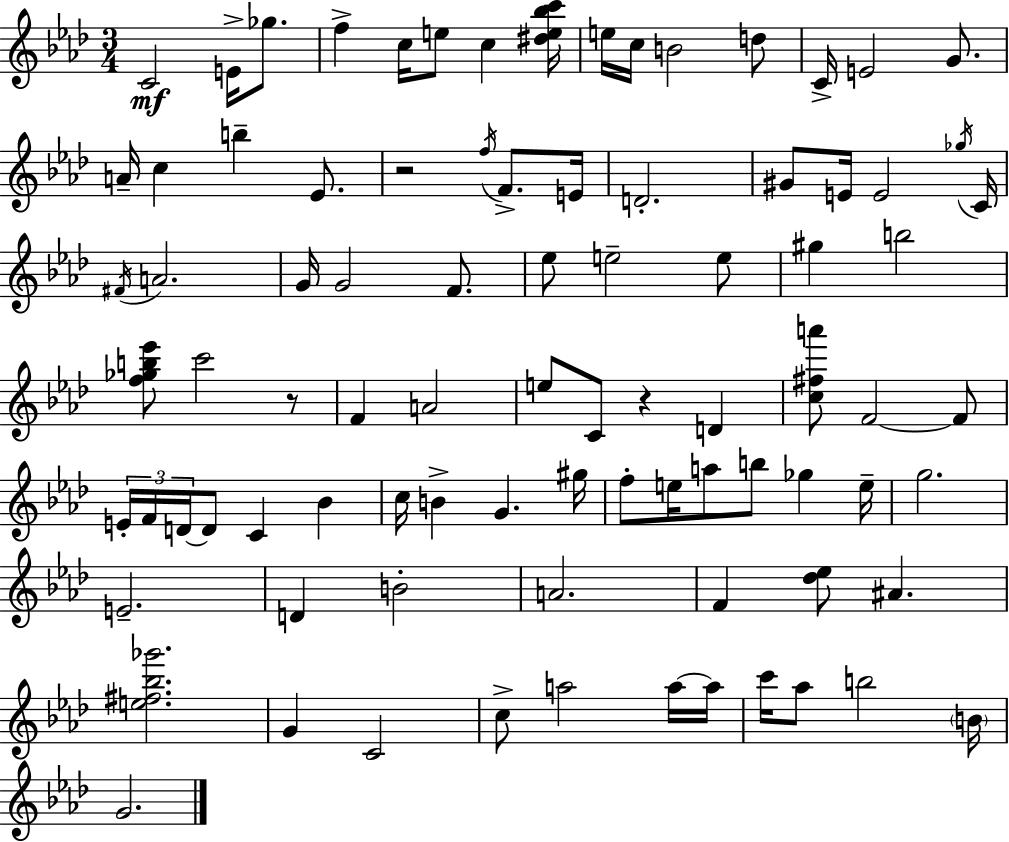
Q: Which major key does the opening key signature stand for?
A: Ab major